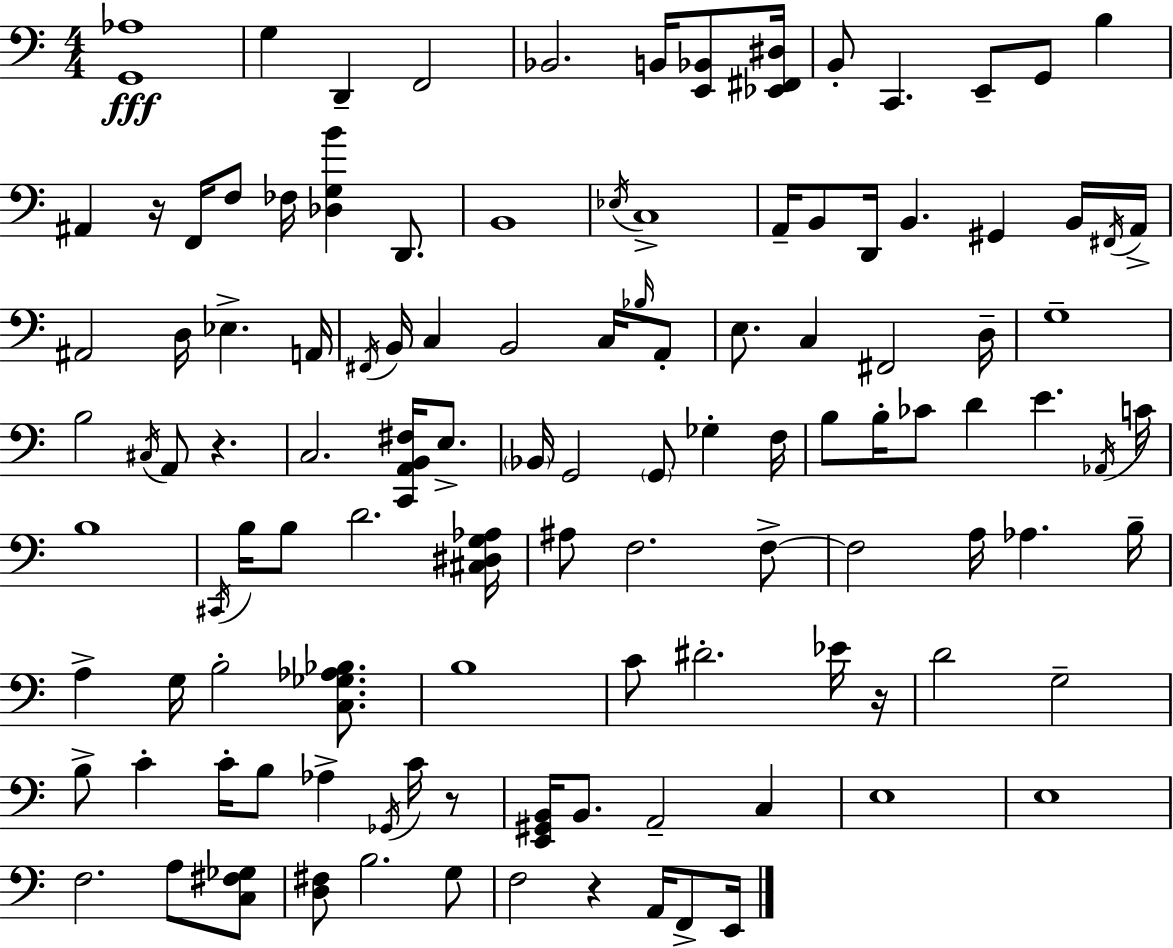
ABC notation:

X:1
T:
M:4/4
L:1/8
K:C clef=bass
!fff![G,,_A,]8 | G,2 !tenuto!D,,2 F,,4 | _B,,6 =B,,/2 [E,,_B,,] [_E,,^F,,^D,]/2 | .B,, C,,3 !tenuto!E,, G,, B,2 |
^A,,2 z/2 F,,/2 F, _F,/2 [_D,G,B]2 =D,,3/2 | B,,8 | {/_E,/2} !accent!C,8 | !tenuto!A,,/2 B,, D,,/2 B,,3 ^G,,2 B,,/2 {/^F,,/2} !accent!A,,/2 |
^A,,4 D,/2 !accent!_E,3 =A,,/2 | {/^F,,/2} B,,/2 C,2 B,,4 C,/2 {_B,/2} .A,, | E,3/2 C,2 ^F,,4 !tenuto!D,/2 | !tenuto!G,8 |
B,4 {/^C,/2} A,, z3 | C,6 [C,,A,,B,,^F,]/2 !accent!E,3/2 | _B,,/2 G,,4 G,, ._G,2 F,/2 | B, .B,/2 _C D2 E3 {/_A,,/2} =C/2 |
B,8 | {/^C,,/2} B,/2 B, D6 [^C,^D,G,_A,]/2 | ^A, F,6 !accent!F,- | F,4 A,/2 _A,3 !tenuto!B,/2 |
!accent!A,2 G,/2 .B,4 [C,_G,_A,_B,]3/2 | B,8 | C .^D6 _E/2 z/2 | D4 !tenuto!G,4 |
!accent!B, .C2 .C/2 B, !accent!_A,2 {/_G,,/2} C/2 z | [E,,^G,,B,,]/2 B,,3/2 !tenuto!A,,4 C,2 | E,8 | E,8 |
F,6 A, [C,^F,_G,] | [D,^F,] B,6 G, | F,4 z2 A,,/2 !accent!F,, E,,/2 |]